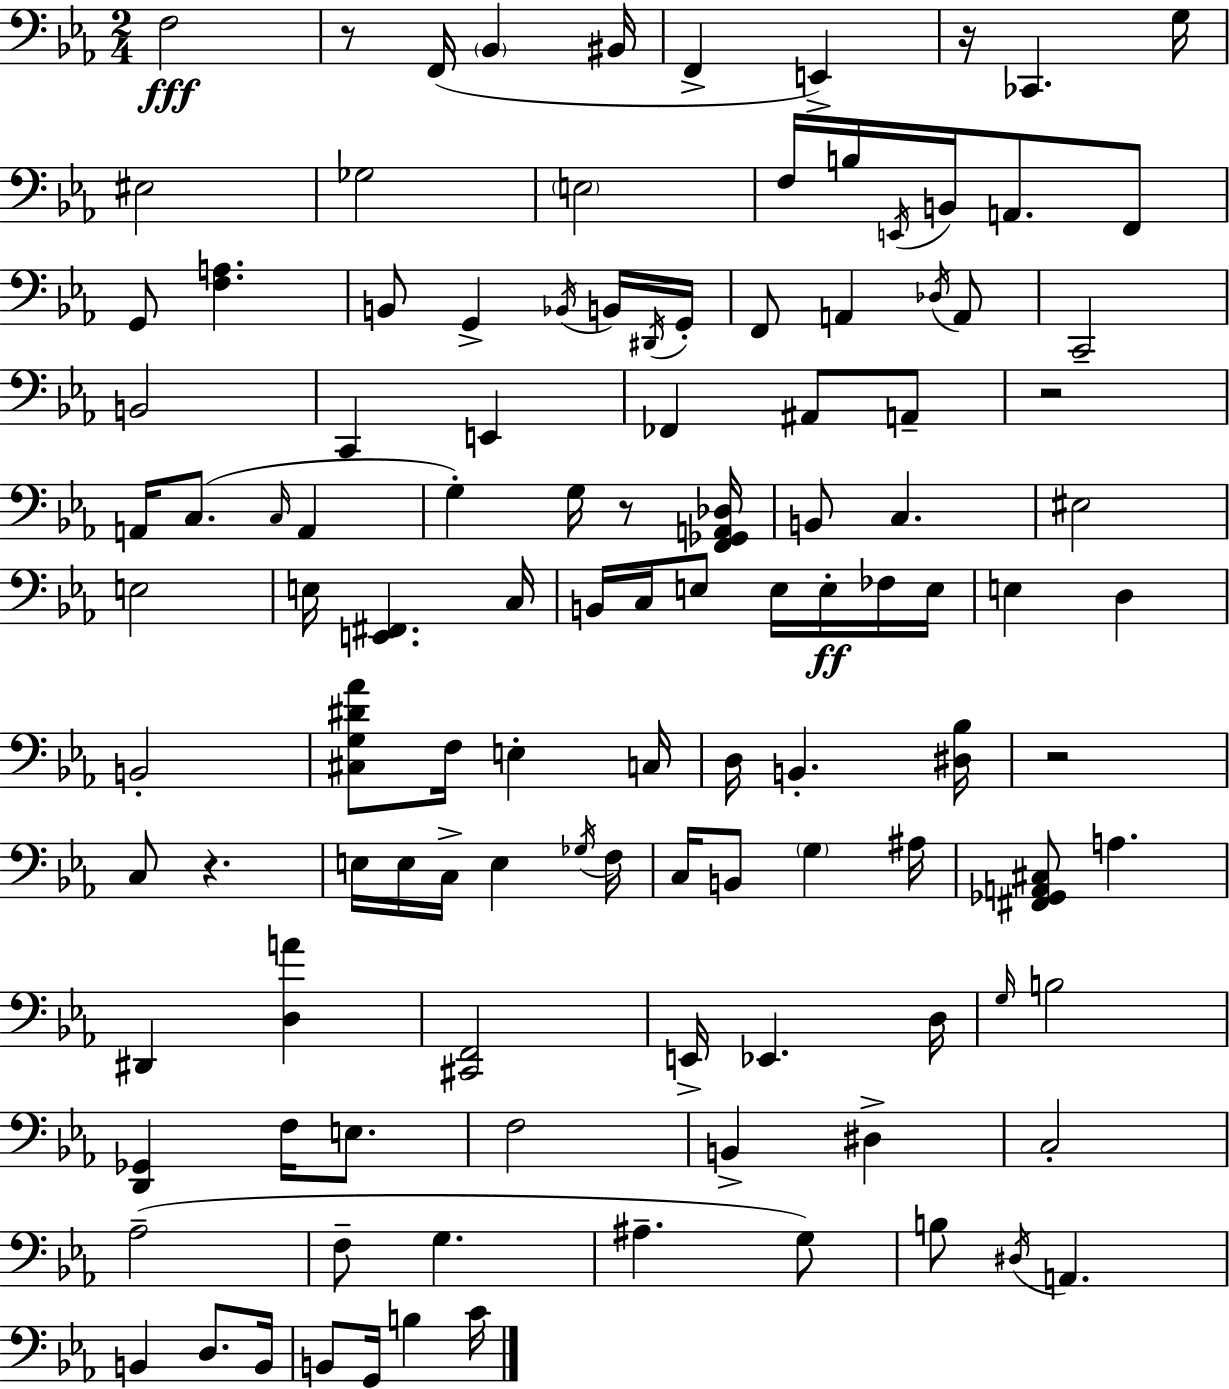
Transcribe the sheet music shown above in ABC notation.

X:1
T:
M:2/4
L:1/8
K:Eb clef=bass
!fff!F,4 | z (F,,/2 B,,2 ^B,,/2 | !accent!F,,2 !accent!=E,,2) | z/2 _C,,3 G,/2 |
^E,4 | _G,4 | =E,4 | F,/2 =B,/2 {/=E,,/2} =B,,/2 =A,,3/2 F,, |
G,, [F,=A,]3 | =B,, !accent!G,,2 {/_B,,/2} =B,,/2 {/^D,,/2} .G,,/2 | F,, =A,,2 {/_D,/2} =A,, | !tenuto!C,,4 |
=B,,4 | C,,2 =E,,2 | _F,,2 ^A,, !tenuto!=A,, | z4 |
=A,,/2 (C,3/2 {C,/2} =A,,2 | .G,2) G,/2 z [F,,_G,,=A,,_D,]/2 | =B,, C,3 | ^E,4 |
=E,4 | =E,/2 [=E,,^F,,]3 C,/2 | =B,,/2 C,/2 =E, =E,/2 !ff!.=E,/2 _F,/2 =E,/2 | =E,2 D,2 |
.=B,,4 | [^C,G,^DA] F,/2 .=E,2 =C,/2 | D,/2 .=B,,3 [^D,_B,]/2 | z4 |
C, z3 | =E,/2 =E,/2 !accent!C,/2 =E,2 {/_G,/2} F,/2 | C,/2 =B,, G,2 ^A,/2 | [^F,,_G,,=A,,^C,] =A,3 |
^D,,2 [=D,=A]2 | [^C,,F,,]4 | !accent!=E,,/2 _E,,3 D,/2 | {G,/2} =B,4 |
[D,,_G,,]2 F,/2 =E,3/2 | F,4 | !accent!=B,,2 !accent!^D,2 | .C,4 |
(!tenuto!A,4 | !tenuto!F, G,3 | !tenuto!^A,3 G,) | =B, {/^D,/2} =A,,3 |
=B,,2 D,3/2 =B,,/2 | =B,, G,,/2 =B,2 C/2 |]